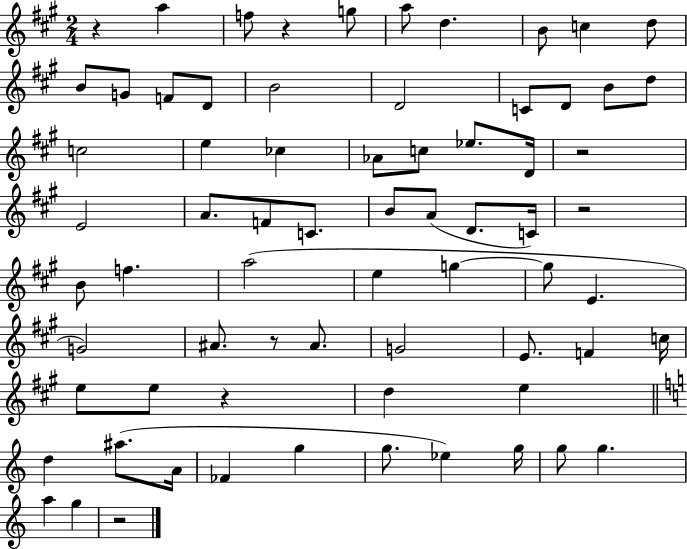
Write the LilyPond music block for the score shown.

{
  \clef treble
  \numericTimeSignature
  \time 2/4
  \key a \major
  r4 a''4 | f''8 r4 g''8 | a''8 d''4. | b'8 c''4 d''8 | \break b'8 g'8 f'8 d'8 | b'2 | d'2 | c'8 d'8 b'8 d''8 | \break c''2 | e''4 ces''4 | aes'8 c''8 ees''8. d'16 | r2 | \break e'2 | a'8. f'8 c'8. | b'8 a'8( d'8. c'16) | r2 | \break b'8 f''4. | a''2( | e''4 g''4~ | g''8 e'4. | \break g'2) | ais'8. r8 ais'8. | g'2 | e'8. f'4 c''16 | \break e''8 e''8 r4 | d''4 e''4 | \bar "||" \break \key c \major d''4 ais''8.( a'16 | fes'4 g''4 | g''8. ees''4) g''16 | g''8 g''4. | \break a''4 g''4 | r2 | \bar "|."
}